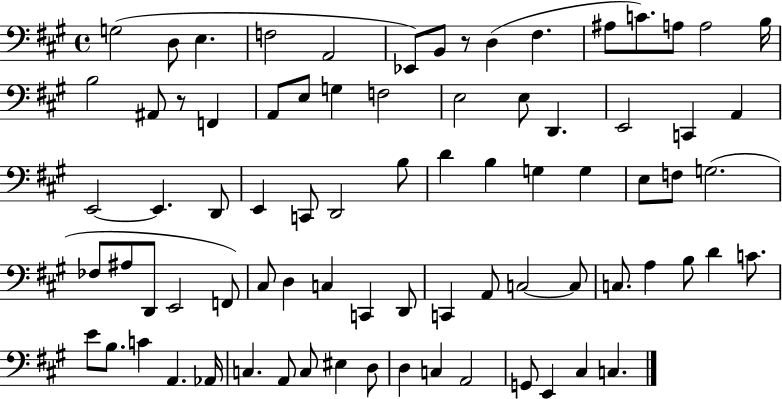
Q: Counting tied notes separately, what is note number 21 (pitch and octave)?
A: F3